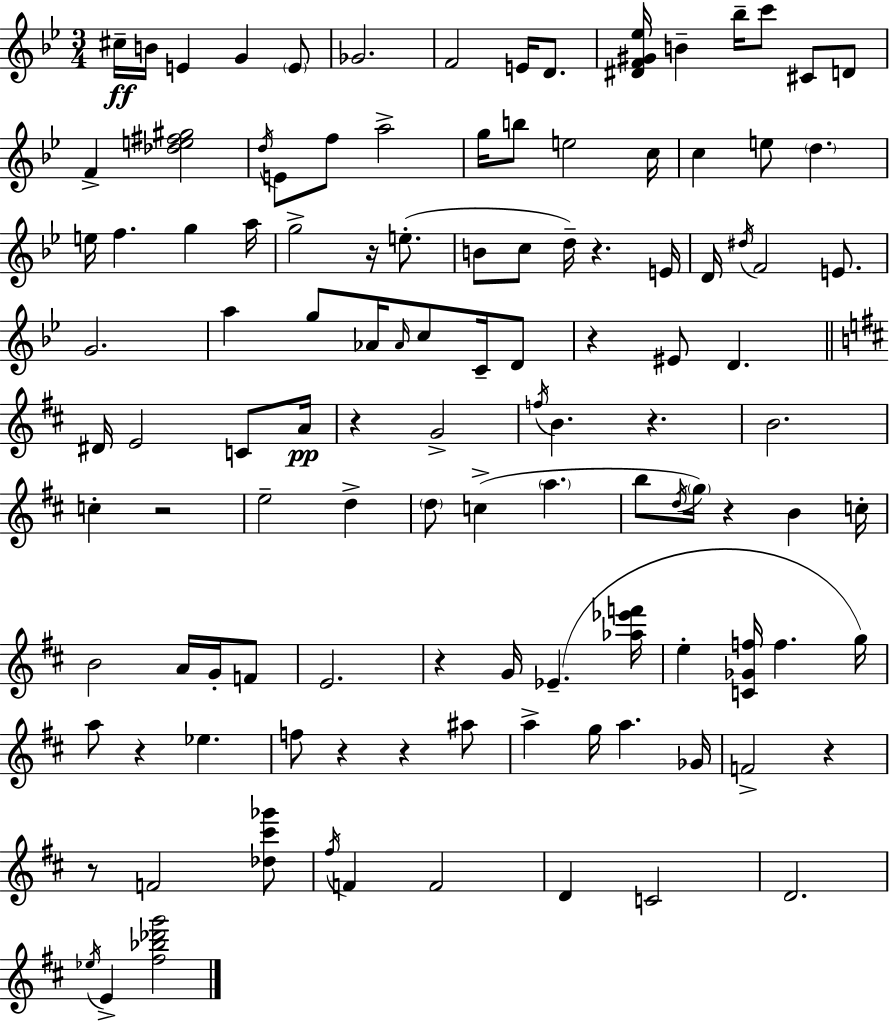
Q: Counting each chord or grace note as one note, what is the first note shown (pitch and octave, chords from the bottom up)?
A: C#5